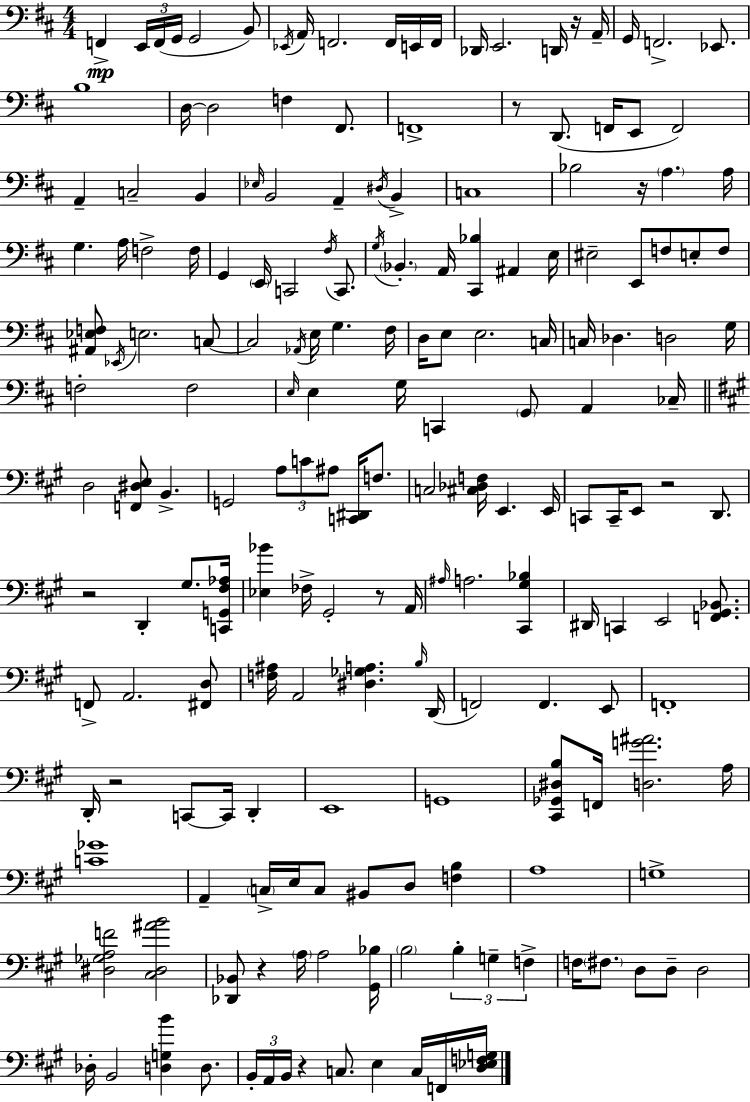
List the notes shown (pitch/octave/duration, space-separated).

F2/q 3(E2/s F2/s G2/s) G2/h B2/e {Eb2/s} A2/s F2/h. F2/s E2/s F2/s Db2/s E2/h. D2/s R/s A2/s G2/s F2/h. Eb2/e. B3/w D3/s D3/h F3/q F#2/e. F2/w R/e D2/e. F2/s E2/e F2/h A2/q C3/h B2/q {Eb3/s} B2/h A2/q {D#3/s} B2/q C3/w Bb3/h R/s A3/q. A3/s G3/q. A3/s F3/h F3/s G2/q E2/s C2/h {F#3/s} C2/e. {G3/s} Bb2/q. A2/s [C#2,Bb3]/q A#2/q E3/s E#3/h E2/e F3/e E3/e F3/e [A#2,Eb3,F3]/e {Eb2/s} E3/h. C3/e C3/h {Ab2/s} E3/s G3/q. F#3/s D3/s E3/e E3/h. C3/s C3/s Db3/q. D3/h G3/s F3/h F3/h {E3/s} E3/q G3/s C2/q G2/e A2/q Cb3/s D3/h [F2,D#3,E3]/e B2/q. G2/h 3(A3/e C4/e A#3/e) [C2,D#2]/s F3/e. C3/h [C#3,Db3,F3]/s E2/q. E2/s C2/e C2/s E2/e R/h D2/e. R/h D2/q G#3/e. [C2,G2,F#3,Ab3]/s [Eb3,Bb4]/q Fb3/s G#2/h R/e A2/s {A#3/s} A3/h. [C#2,G#3,Bb3]/q D#2/s C2/q E2/h [F2,G#2,Bb2]/e. F2/e A2/h. [F#2,D3]/e [F3,A#3]/s A2/h [D#3,Gb3,A3]/q. {B3/s} D2/s F2/h F2/q. E2/e F2/w D2/s R/h C2/e C2/s D2/q E2/w G2/w [C#2,Gb2,D#3,B3]/e F2/s [D3,G4,A#4]/h. A3/s [C4,Gb4]/w A2/q C3/s E3/s C3/e B#2/e D3/e [F3,B3]/q A3/w G3/w [D#3,Gb3,A3,F4]/h [C#3,D#3,A#4,B4]/h [Db2,Bb2]/e R/q A3/s A3/h [G#2,Bb3]/s B3/h 3(B3/q G3/q F3/q) F3/s F#3/e. D3/e D3/e D3/h Db3/s B2/h [D3,G3,B4]/q D3/e. 3(B2/s A2/s B2/s) R/q C3/e. E3/q C3/s F2/s [D3,Eb3,F3,G3]/s